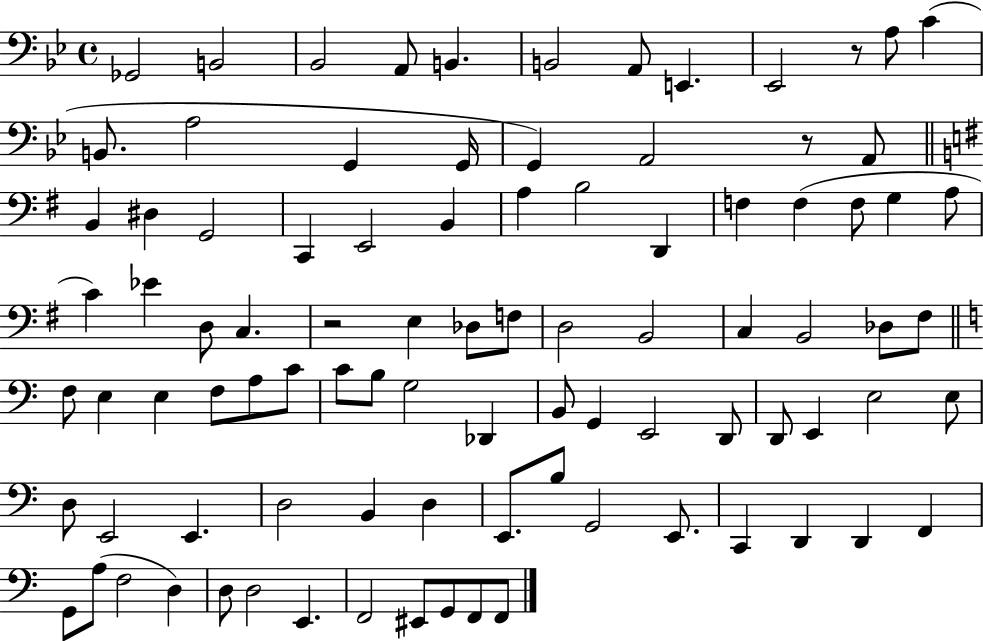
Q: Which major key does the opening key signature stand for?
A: Bb major